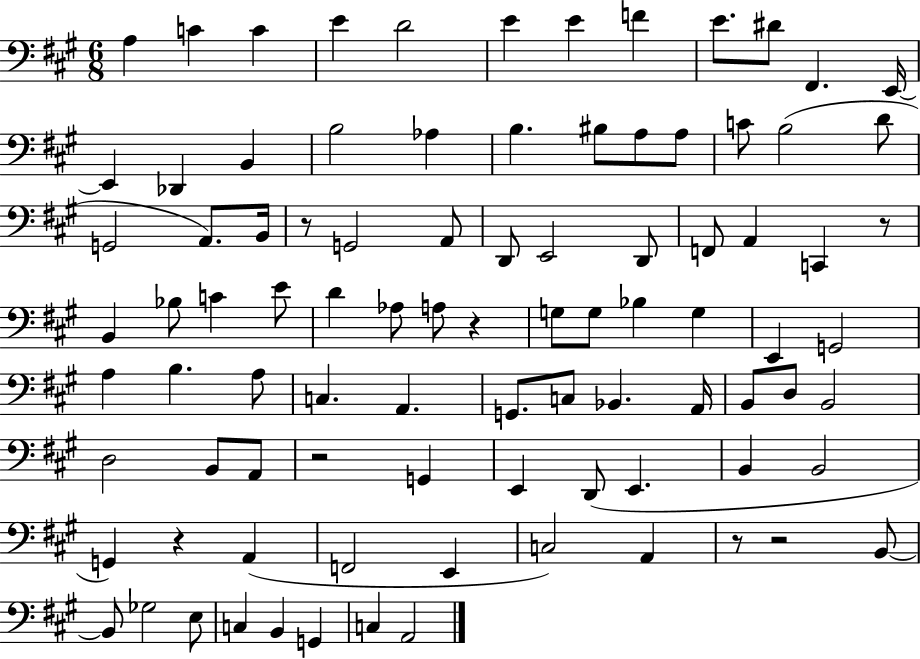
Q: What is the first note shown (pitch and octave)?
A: A3